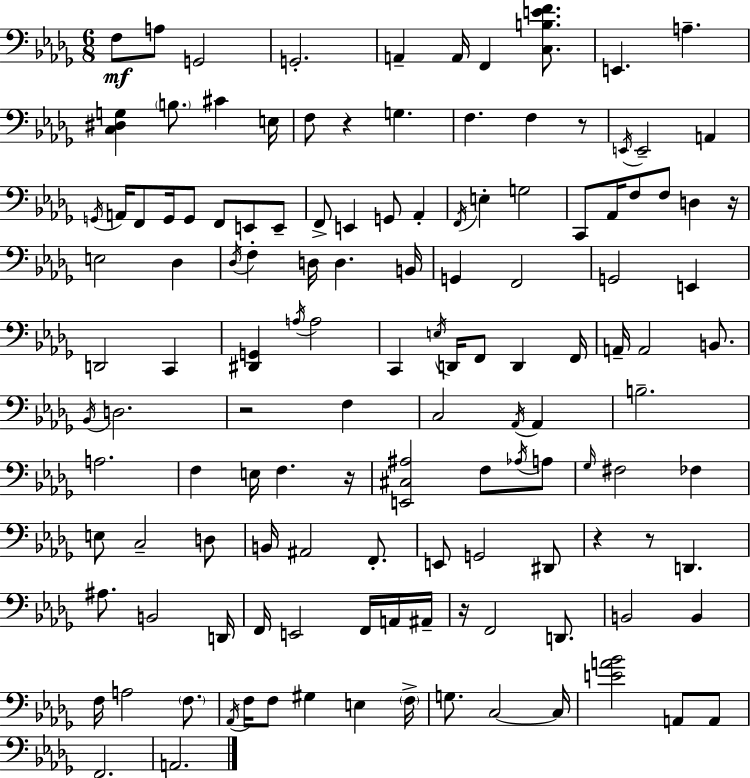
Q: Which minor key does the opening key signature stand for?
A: Bb minor